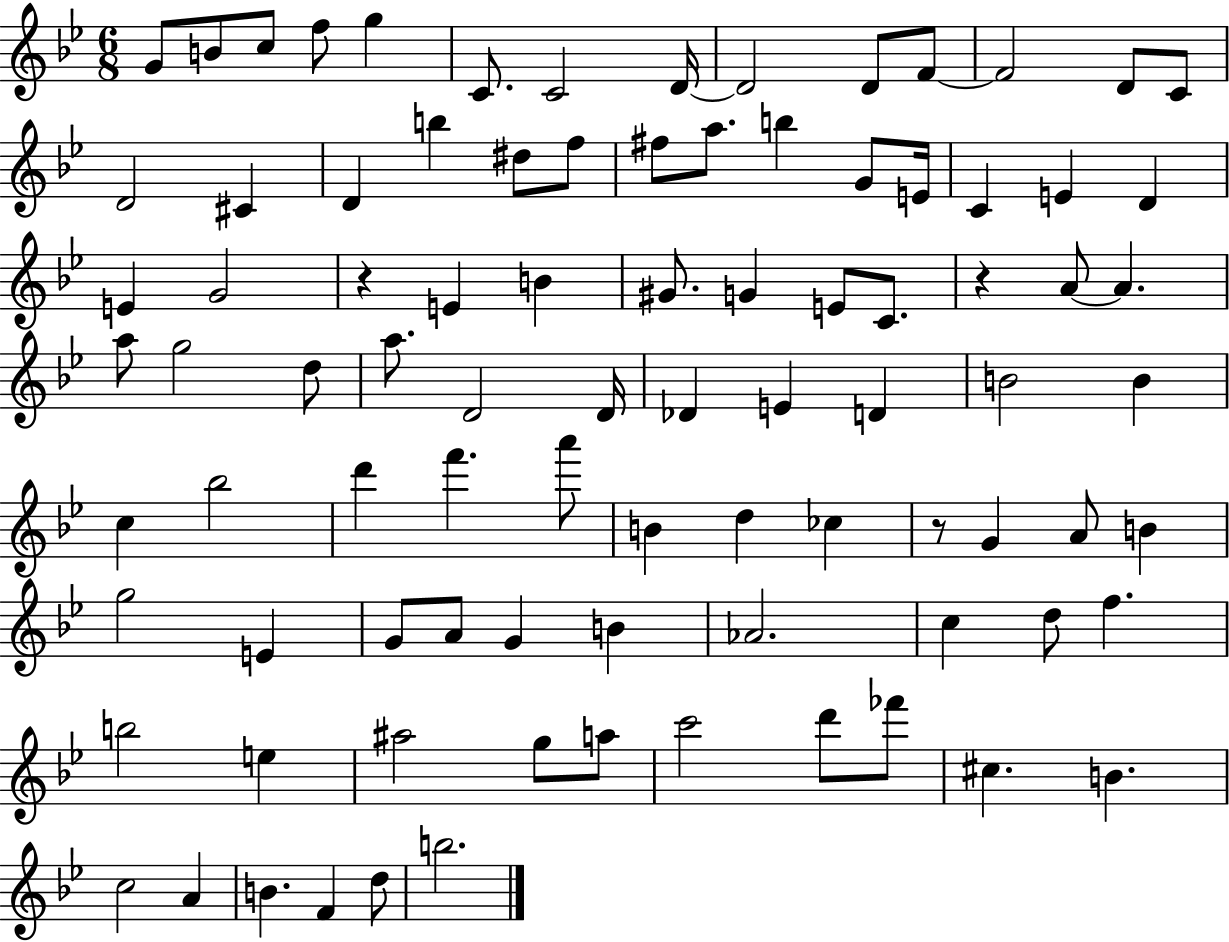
{
  \clef treble
  \numericTimeSignature
  \time 6/8
  \key bes \major
  g'8 b'8 c''8 f''8 g''4 | c'8. c'2 d'16~ | d'2 d'8 f'8~ | f'2 d'8 c'8 | \break d'2 cis'4 | d'4 b''4 dis''8 f''8 | fis''8 a''8. b''4 g'8 e'16 | c'4 e'4 d'4 | \break e'4 g'2 | r4 e'4 b'4 | gis'8. g'4 e'8 c'8. | r4 a'8~ a'4. | \break a''8 g''2 d''8 | a''8. d'2 d'16 | des'4 e'4 d'4 | b'2 b'4 | \break c''4 bes''2 | d'''4 f'''4. a'''8 | b'4 d''4 ces''4 | r8 g'4 a'8 b'4 | \break g''2 e'4 | g'8 a'8 g'4 b'4 | aes'2. | c''4 d''8 f''4. | \break b''2 e''4 | ais''2 g''8 a''8 | c'''2 d'''8 fes'''8 | cis''4. b'4. | \break c''2 a'4 | b'4. f'4 d''8 | b''2. | \bar "|."
}